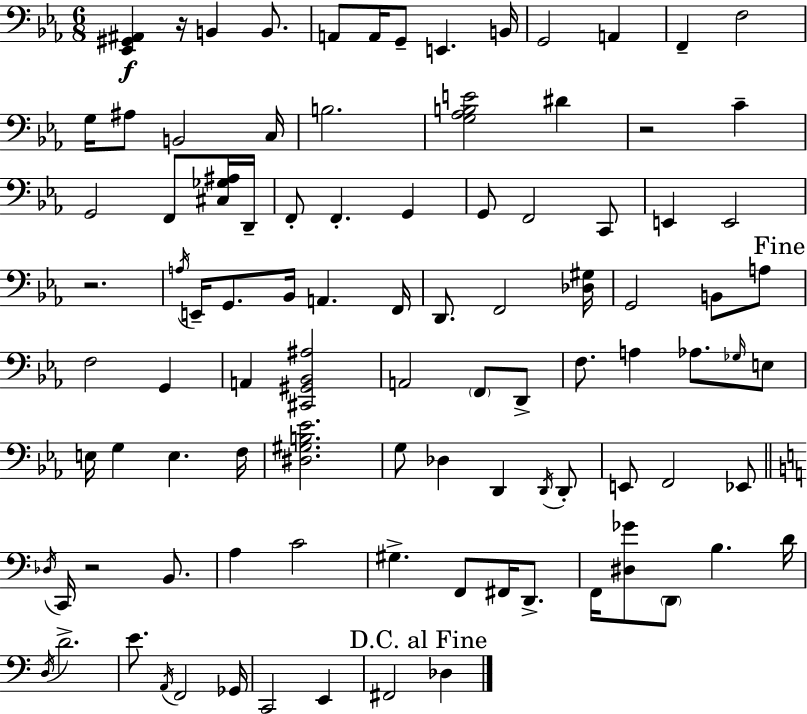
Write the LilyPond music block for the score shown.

{
  \clef bass
  \numericTimeSignature
  \time 6/8
  \key ees \major
  <ees, gis, ais,>4\f r16 b,4 b,8. | a,8 a,16 g,8-- e,4. b,16 | g,2 a,4 | f,4-- f2 | \break g16 ais8 b,2 c16 | b2. | <g aes b e'>2 dis'4 | r2 c'4-- | \break g,2 f,8 <cis ges ais>16 d,16-- | f,8-. f,4.-. g,4 | g,8 f,2 c,8 | e,4 e,2 | \break r2. | \acciaccatura { a16 } e,16-- g,8. bes,16 a,4. f,16 | d,8. f,2 <des gis>16 | g,2 b,8 a8 | \break \once \override Score.RehearsalMark.break-visibility = #begin-of-line-invisible \once \override Score.RehearsalMark.self-alignment-X = #RIGHT \mark "Fine" f2 g,4 | a,4 <cis, gis, bes, ais>2 | a,2 \parenthesize f,8 d,8-> | f8. a4 aes8. \grace { ges16 } e8 | \break e16 g4 e4. f16 | <dis gis b ees'>2. | g8 des4 d,4 \acciaccatura { d,16 } d,8-. | e,8 f,2 ees,8 | \break \bar "||" \break \key c \major \acciaccatura { des16 } c,16 r2 b,8. | a4 c'2 | gis4.-> f,8 fis,16 d,8.-> | f,16 <dis ges'>8 \parenthesize d,8 b4. d'16 | \break \acciaccatura { d16 } d'2.-> | e'8. \acciaccatura { a,16 } f,2 ges,16 | c,2 e,4 | fis,2 des4 | \break \once \override Score.RehearsalMark.break-visibility = #begin-of-line-invisible \once \override Score.RehearsalMark.self-alignment-X = #RIGHT \mark "D.C. al Fine" \bar "|."
}